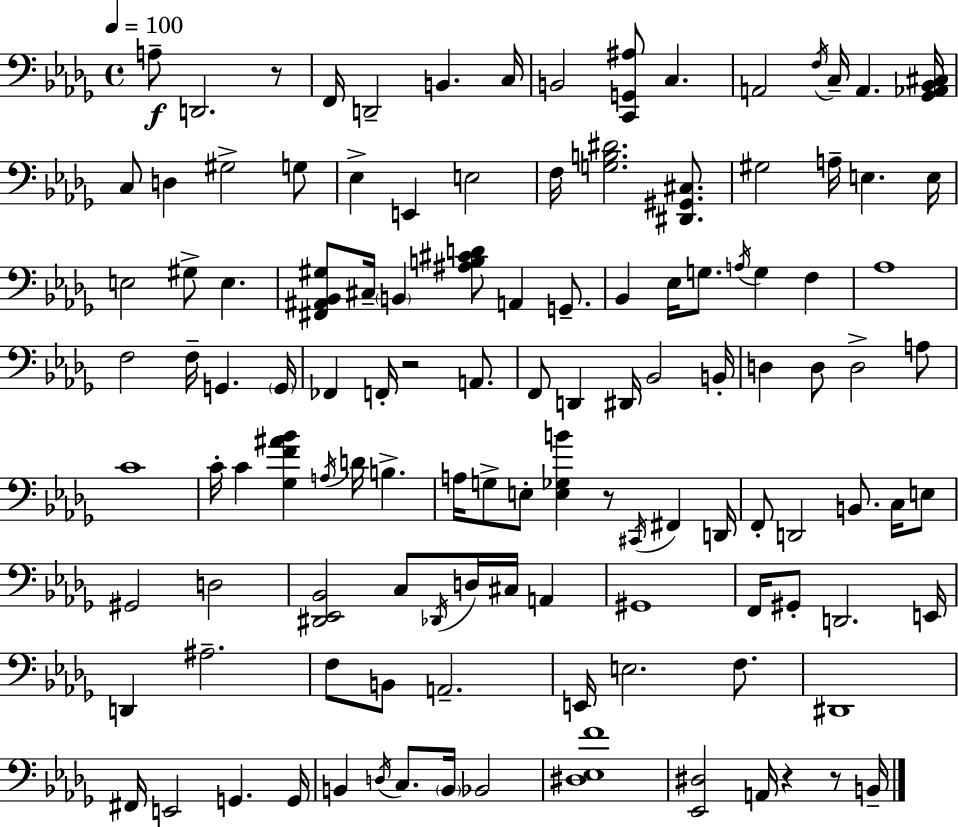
A3/e D2/h. R/e F2/s D2/h B2/q. C3/s B2/h [C2,G2,A#3]/e C3/q. A2/h {F3/s} C3/s A2/q. [Gb2,Ab2,Bb2,C#3]/s C3/e D3/q G#3/h G3/e Eb3/q E2/q E3/h F3/s [G3,B3,D#4]/h. [D#2,G#2,C#3]/e. G#3/h A3/s E3/q. E3/s E3/h G#3/e E3/q. [F#2,A#2,Bb2,G#3]/e C#3/s B2/q [A#3,B3,C#4,D4]/e A2/q G2/e. Bb2/q Eb3/s G3/e. {A3/s} G3/q F3/q Ab3/w F3/h F3/s G2/q. G2/s Fb2/q F2/s R/h A2/e. F2/e D2/q D#2/s Bb2/h B2/s D3/q D3/e D3/h A3/e C4/w C4/s C4/q [Gb3,F4,A#4,Bb4]/q {A3/s} D4/s B3/q. A3/s G3/e E3/e [E3,Gb3,B4]/q R/e {C#2/s} F#2/q D2/s F2/e D2/h B2/e. C3/s E3/e G#2/h D3/h [D#2,Eb2,Bb2]/h C3/e {Db2/s} D3/s C#3/s A2/q G#2/w F2/s G#2/e D2/h. E2/s D2/q A#3/h. F3/e B2/e A2/h. E2/s E3/h. F3/e. D#2/w F#2/s E2/h G2/q. G2/s B2/q {D3/s} C3/e. B2/s Bb2/h [D#3,Eb3,F4]/w [Eb2,D#3]/h A2/s R/q R/e B2/s